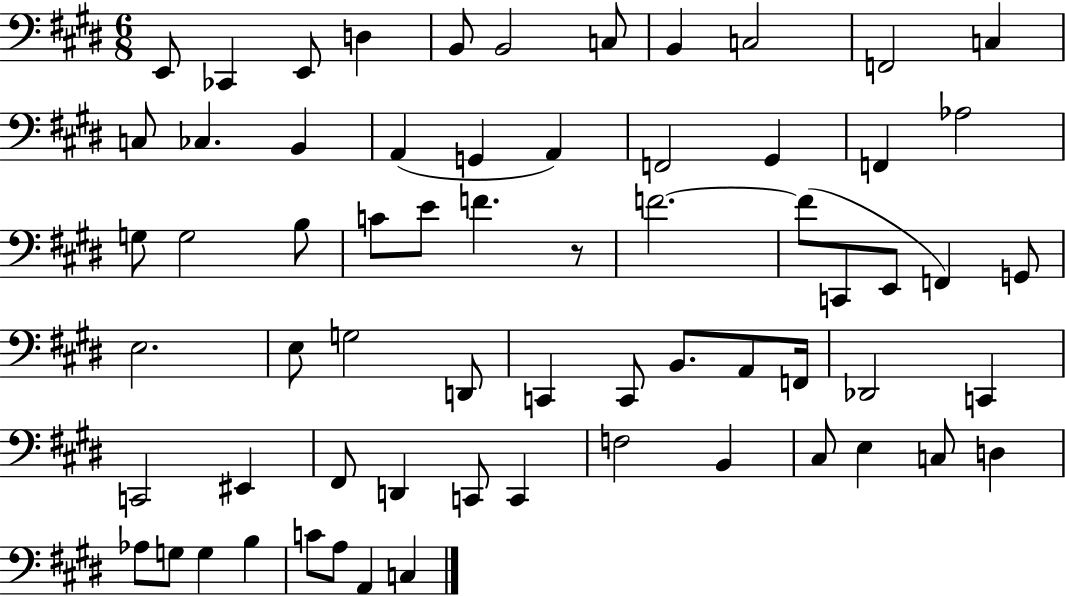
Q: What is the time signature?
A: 6/8